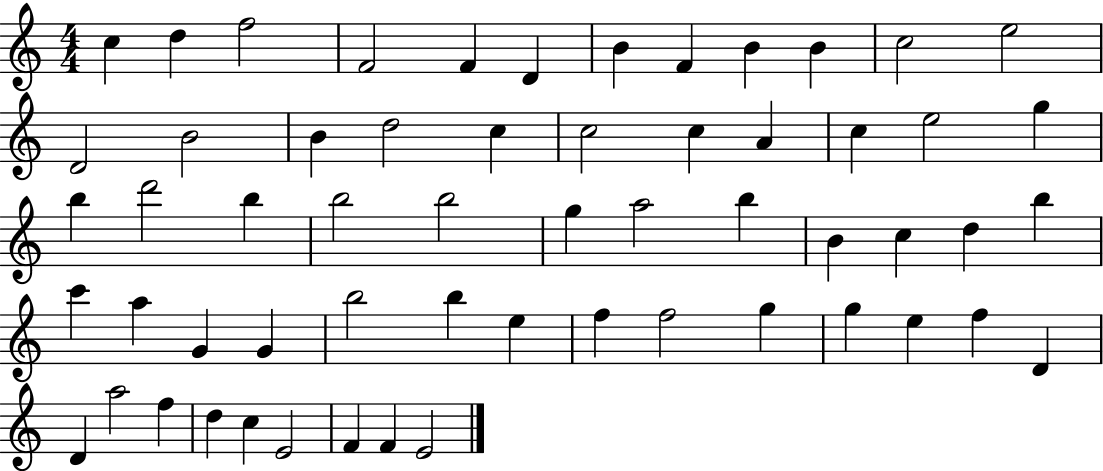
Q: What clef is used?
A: treble